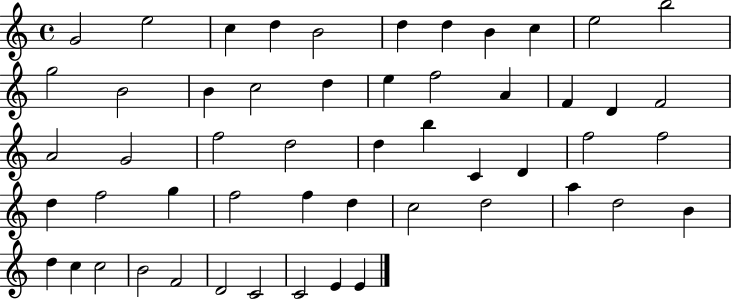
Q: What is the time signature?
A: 4/4